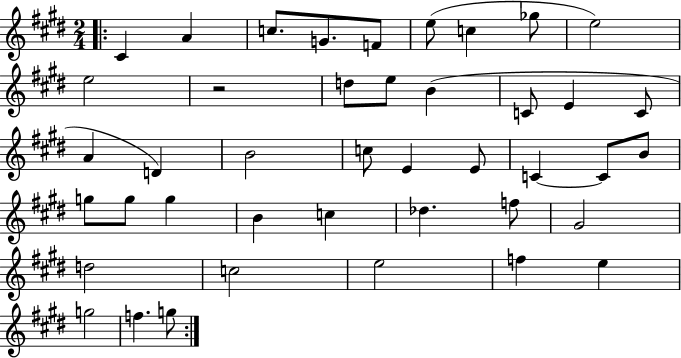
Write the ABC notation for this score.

X:1
T:
M:2/4
L:1/8
K:E
|: C2 A2 | =c3/2 =G3/2 =F | (e =c2 _g | e4) |
e4 | z4 | =d e (B2 | =C E2 =C |
A2 =D2) | B4 | =c E2 E | =C2- =C B |
=g =g =g2 | B2 =c2 | _d3 =f | G4 |
=d4 | =c4 | e4 | =f2 e2 |
=g4 | =f3 =g :|